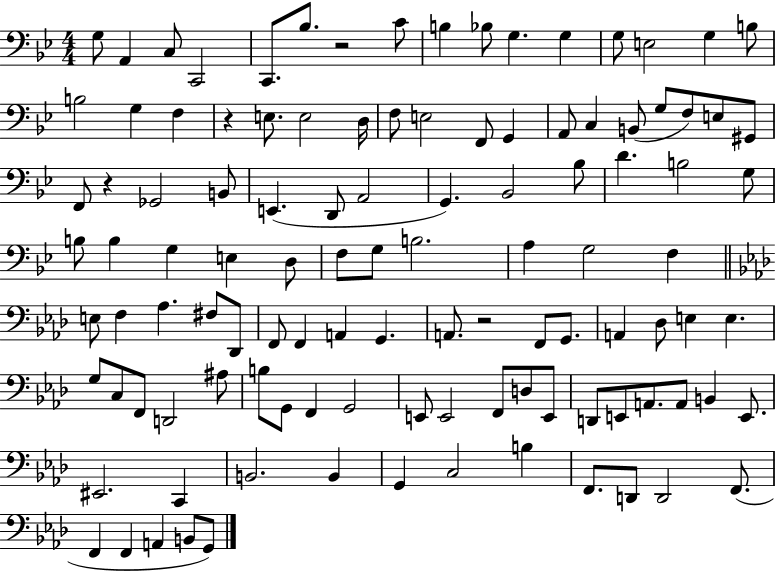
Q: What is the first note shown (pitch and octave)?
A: G3